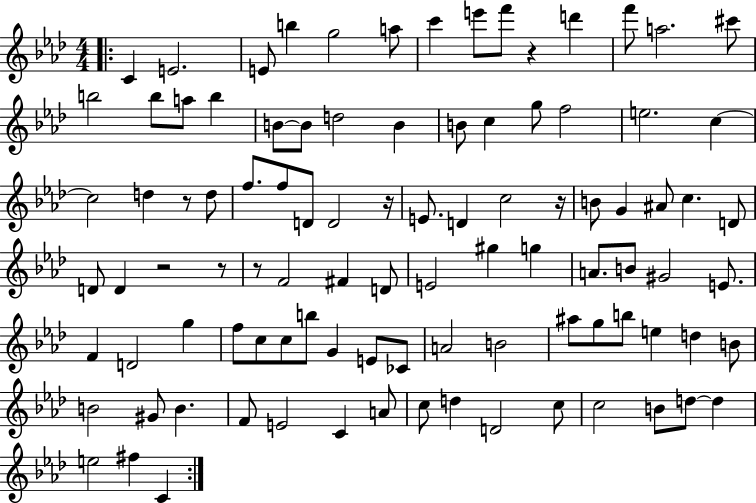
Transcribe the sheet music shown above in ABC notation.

X:1
T:
M:4/4
L:1/8
K:Ab
|: C2 =E6 | =E =b2 g4 =a | c'2 =e' f' z2 =d'2 | f' =a6 ^c' |
=b4 =b =a =b2 | =B- =B =d4 =B2 | =B c2 g f4 | =e6 c2- |
c4 =d2 z =d | f3/2 f =D =D4 z/2 | =E3/2 =D2 c4 z/2 | =B G2 ^A c3 =D |
=D =D2 z4 z | z F4 ^F2 =D | =E4 ^g2 =g2 | =A3/2 =B ^G4 =E3/2 |
F2 =D4 g2 | f c c =b G2 =E _C | =A4 =B4 | ^a g =b =e2 =d2 =B |
=B4 ^G =B3 | F =E4 C2 =A | c =d2 =D4 c | c4 =B =d- =d2 |
=e4 ^f2 C2 :|